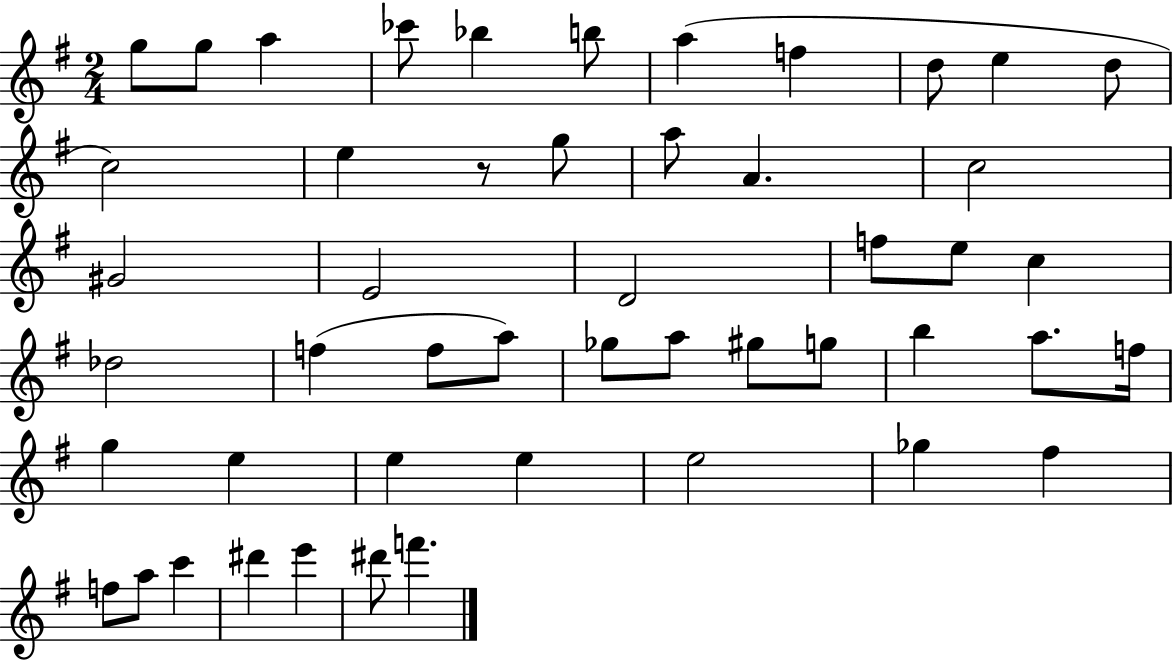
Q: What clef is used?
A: treble